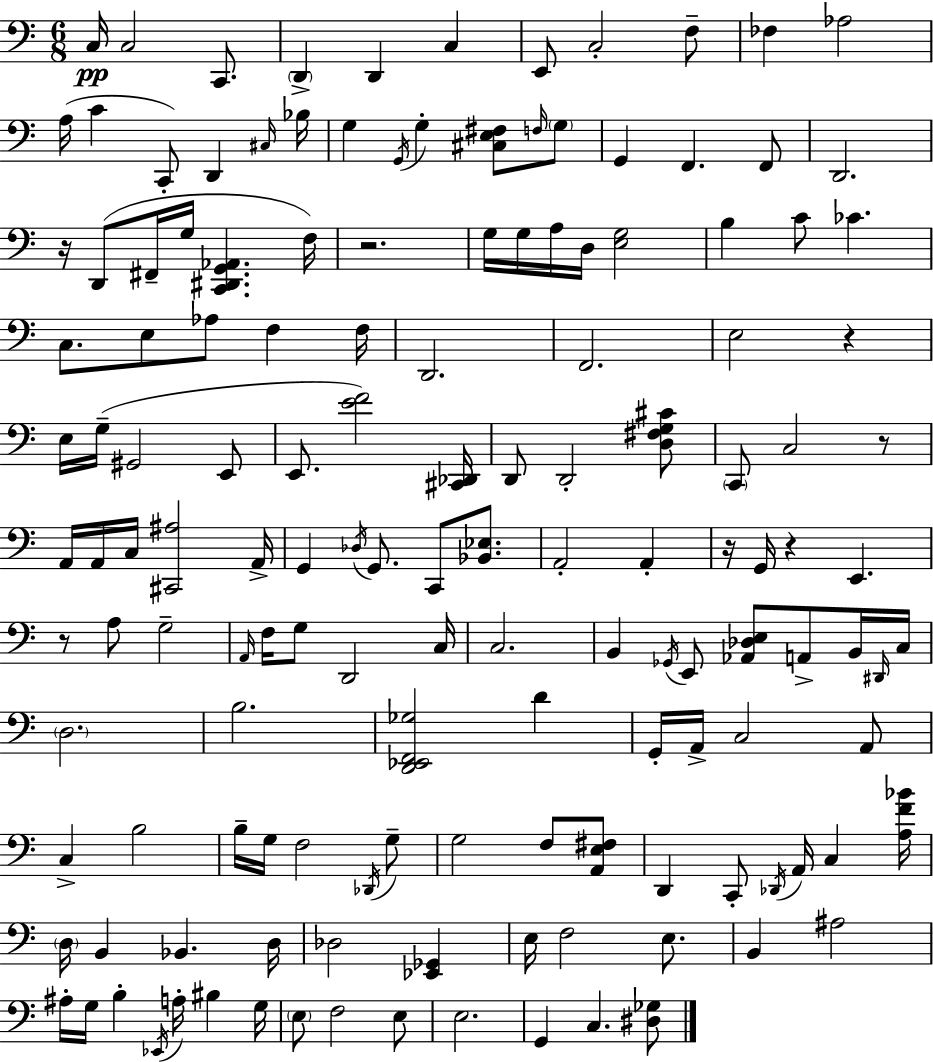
X:1
T:
M:6/8
L:1/8
K:Am clef=bass
!pp!C,/2 C,4 C,,3/2 | !accent!D,,2 D,,2 C,2 | E,, .C,4 !tenuto!F, | _F,2 _A,4 |
(A,/2 C2 .C,,) D,,2 {^C,/2} _B,/2 | G,2 {/G,,/2} .G,2 [^C,E,^F,] {=F,/2} G, | G,,2 F,,3 F,, | D,,6 |
z/2 (D,, !tenuto!^F,,/2 G,/2 [C,,^D,,G,,_A,,]3 =F,/2) | z6 | G,/2 G,/2 A,/2 D,/2 [E,G,]4 | B,2 C _C3 |
C,3/2 E, _A, F,2 F,/2 | D,,6 | F,,6 | E,4 z2 |
E,/2 (!tenuto!G,/2 ^G,,4 E,, | E,,3/2 [EF]4) [^C,,_D,,]/2 | D,, .D,,4 [D,^F,G,^C] | C,, C,4 z |
A,,/2 A,,/2 C,/2 [^C,,^A,]4 !accent!=A,,/2 | G,,2 {/_D,/2} G,,3/2 C,, [_B,,_E,]3/2 | .A,,4 .A,,2 | z/2 G,,/2 z2 E,,3 |
z A, !tenuto!G,4 | {A,,/2} F,/2 G, D,,4 C,/2 | C,6 | B,,2 {/_G,,/2} E,, [_A,,_D,E,] !accent!=A,, B,,/2 {^D,,/2} C,/2 |
D,6 | B,6 | [D,,_E,,F,,_G,]4 D2 | .G,,/2 !accent!A,,/2 C,4 A,, |
!accent!C,2 B,4 | !tenuto!B,/2 G,/2 F,4 {/_D,,/2} !tenuto!G, | G,4 F, [A,,E,^F,] | D,,2 .C,, {/_D,,/2} A,,/2 C,2 [A,F_B]/2 |
D,/2 B,,2 _B,,3 D,/2 | _D,4 [_E,,_G,,]2 | E,/2 F,4 E,3/2 | B,,2 ^A,4 |
.^A,/2 G,/2 .B,2 {/_E,,/2} .=A,/2 ^B,2 G,/2 | E, F,4 E, | E,6 | G,,2 C,3 [^D,_G,] |]